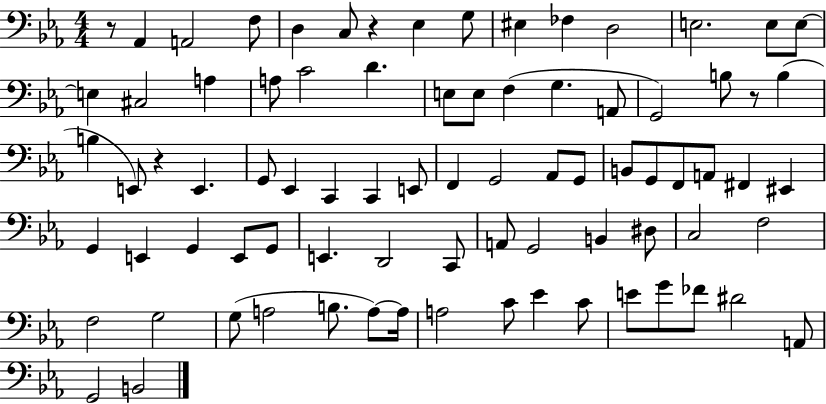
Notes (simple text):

R/e Ab2/q A2/h F3/e D3/q C3/e R/q Eb3/q G3/e E#3/q Fb3/q D3/h E3/h. E3/e E3/e E3/q C#3/h A3/q A3/e C4/h D4/q. E3/e E3/e F3/q G3/q. A2/e G2/h B3/e R/e B3/q B3/q E2/e R/q E2/q. G2/e Eb2/q C2/q C2/q E2/e F2/q G2/h Ab2/e G2/e B2/e G2/e F2/e A2/e F#2/q E#2/q G2/q E2/q G2/q E2/e G2/e E2/q. D2/h C2/e A2/e G2/h B2/q D#3/e C3/h F3/h F3/h G3/h G3/e A3/h B3/e. A3/e A3/s A3/h C4/e Eb4/q C4/e E4/e G4/e Fb4/e D#4/h A2/e G2/h B2/h